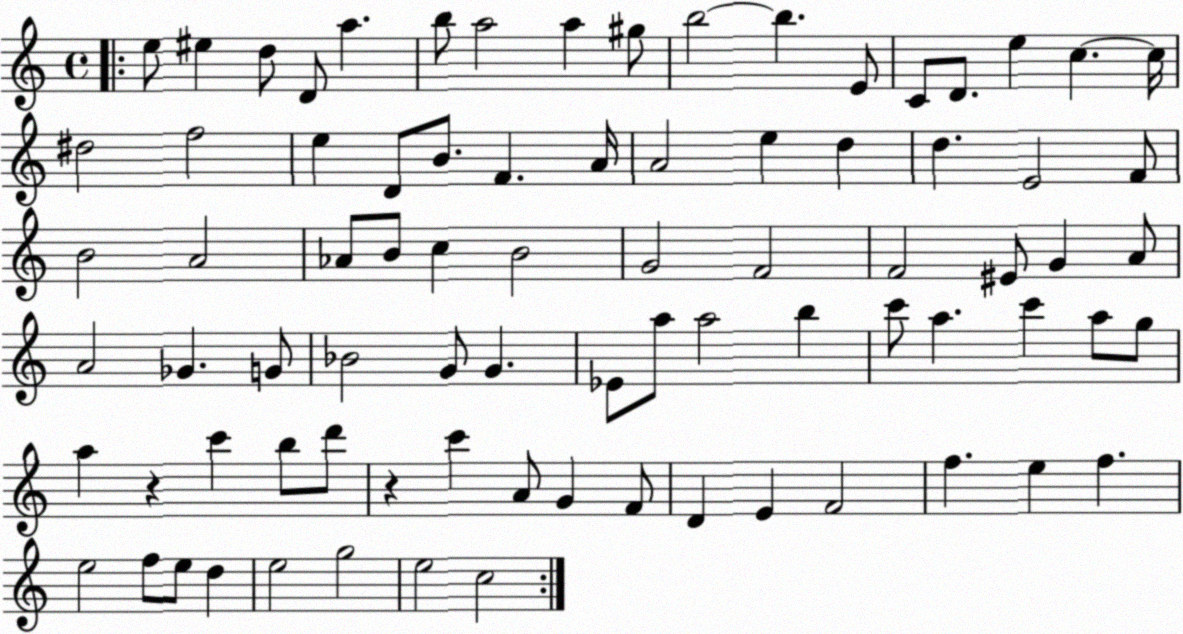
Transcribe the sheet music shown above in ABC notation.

X:1
T:
M:C
L:1/8
K:C
|: e ^e2 d D a3 | b a4 a2 ^g | b4- b3 E | C D3/2 e2 c3- c/2 |
^d4 f4 | e2 D B3/2 F3 A/2 | A4 e2 d2 | d3 E4 F |
B4 A4 | _A B c2 B4 | G4 F4 | F4 ^E G2 A |
A4 _G3 =G | _B4 G G3 | _E a a4 b2 | c' a3 c'2 a g |
a2 z2 c'2 b d' | z2 c'2 A G2 F | D2 E2 F4 | f3 e2 f3 |
e4 f e d2 | e4 g4 | e4 c4 :|